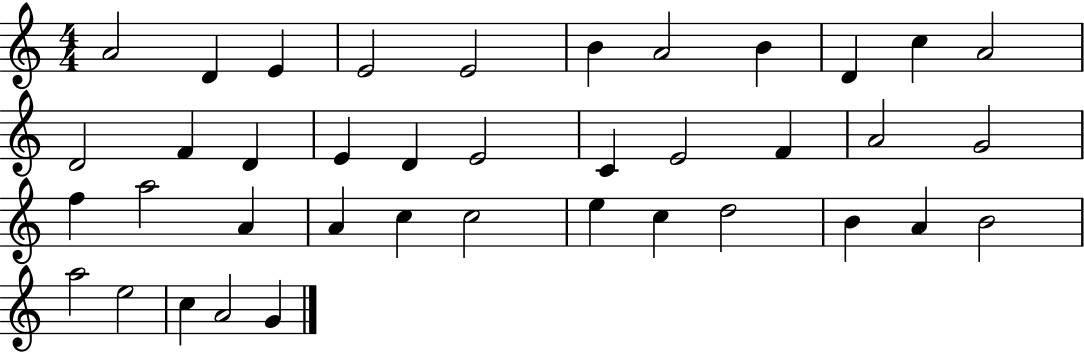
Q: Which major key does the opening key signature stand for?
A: C major